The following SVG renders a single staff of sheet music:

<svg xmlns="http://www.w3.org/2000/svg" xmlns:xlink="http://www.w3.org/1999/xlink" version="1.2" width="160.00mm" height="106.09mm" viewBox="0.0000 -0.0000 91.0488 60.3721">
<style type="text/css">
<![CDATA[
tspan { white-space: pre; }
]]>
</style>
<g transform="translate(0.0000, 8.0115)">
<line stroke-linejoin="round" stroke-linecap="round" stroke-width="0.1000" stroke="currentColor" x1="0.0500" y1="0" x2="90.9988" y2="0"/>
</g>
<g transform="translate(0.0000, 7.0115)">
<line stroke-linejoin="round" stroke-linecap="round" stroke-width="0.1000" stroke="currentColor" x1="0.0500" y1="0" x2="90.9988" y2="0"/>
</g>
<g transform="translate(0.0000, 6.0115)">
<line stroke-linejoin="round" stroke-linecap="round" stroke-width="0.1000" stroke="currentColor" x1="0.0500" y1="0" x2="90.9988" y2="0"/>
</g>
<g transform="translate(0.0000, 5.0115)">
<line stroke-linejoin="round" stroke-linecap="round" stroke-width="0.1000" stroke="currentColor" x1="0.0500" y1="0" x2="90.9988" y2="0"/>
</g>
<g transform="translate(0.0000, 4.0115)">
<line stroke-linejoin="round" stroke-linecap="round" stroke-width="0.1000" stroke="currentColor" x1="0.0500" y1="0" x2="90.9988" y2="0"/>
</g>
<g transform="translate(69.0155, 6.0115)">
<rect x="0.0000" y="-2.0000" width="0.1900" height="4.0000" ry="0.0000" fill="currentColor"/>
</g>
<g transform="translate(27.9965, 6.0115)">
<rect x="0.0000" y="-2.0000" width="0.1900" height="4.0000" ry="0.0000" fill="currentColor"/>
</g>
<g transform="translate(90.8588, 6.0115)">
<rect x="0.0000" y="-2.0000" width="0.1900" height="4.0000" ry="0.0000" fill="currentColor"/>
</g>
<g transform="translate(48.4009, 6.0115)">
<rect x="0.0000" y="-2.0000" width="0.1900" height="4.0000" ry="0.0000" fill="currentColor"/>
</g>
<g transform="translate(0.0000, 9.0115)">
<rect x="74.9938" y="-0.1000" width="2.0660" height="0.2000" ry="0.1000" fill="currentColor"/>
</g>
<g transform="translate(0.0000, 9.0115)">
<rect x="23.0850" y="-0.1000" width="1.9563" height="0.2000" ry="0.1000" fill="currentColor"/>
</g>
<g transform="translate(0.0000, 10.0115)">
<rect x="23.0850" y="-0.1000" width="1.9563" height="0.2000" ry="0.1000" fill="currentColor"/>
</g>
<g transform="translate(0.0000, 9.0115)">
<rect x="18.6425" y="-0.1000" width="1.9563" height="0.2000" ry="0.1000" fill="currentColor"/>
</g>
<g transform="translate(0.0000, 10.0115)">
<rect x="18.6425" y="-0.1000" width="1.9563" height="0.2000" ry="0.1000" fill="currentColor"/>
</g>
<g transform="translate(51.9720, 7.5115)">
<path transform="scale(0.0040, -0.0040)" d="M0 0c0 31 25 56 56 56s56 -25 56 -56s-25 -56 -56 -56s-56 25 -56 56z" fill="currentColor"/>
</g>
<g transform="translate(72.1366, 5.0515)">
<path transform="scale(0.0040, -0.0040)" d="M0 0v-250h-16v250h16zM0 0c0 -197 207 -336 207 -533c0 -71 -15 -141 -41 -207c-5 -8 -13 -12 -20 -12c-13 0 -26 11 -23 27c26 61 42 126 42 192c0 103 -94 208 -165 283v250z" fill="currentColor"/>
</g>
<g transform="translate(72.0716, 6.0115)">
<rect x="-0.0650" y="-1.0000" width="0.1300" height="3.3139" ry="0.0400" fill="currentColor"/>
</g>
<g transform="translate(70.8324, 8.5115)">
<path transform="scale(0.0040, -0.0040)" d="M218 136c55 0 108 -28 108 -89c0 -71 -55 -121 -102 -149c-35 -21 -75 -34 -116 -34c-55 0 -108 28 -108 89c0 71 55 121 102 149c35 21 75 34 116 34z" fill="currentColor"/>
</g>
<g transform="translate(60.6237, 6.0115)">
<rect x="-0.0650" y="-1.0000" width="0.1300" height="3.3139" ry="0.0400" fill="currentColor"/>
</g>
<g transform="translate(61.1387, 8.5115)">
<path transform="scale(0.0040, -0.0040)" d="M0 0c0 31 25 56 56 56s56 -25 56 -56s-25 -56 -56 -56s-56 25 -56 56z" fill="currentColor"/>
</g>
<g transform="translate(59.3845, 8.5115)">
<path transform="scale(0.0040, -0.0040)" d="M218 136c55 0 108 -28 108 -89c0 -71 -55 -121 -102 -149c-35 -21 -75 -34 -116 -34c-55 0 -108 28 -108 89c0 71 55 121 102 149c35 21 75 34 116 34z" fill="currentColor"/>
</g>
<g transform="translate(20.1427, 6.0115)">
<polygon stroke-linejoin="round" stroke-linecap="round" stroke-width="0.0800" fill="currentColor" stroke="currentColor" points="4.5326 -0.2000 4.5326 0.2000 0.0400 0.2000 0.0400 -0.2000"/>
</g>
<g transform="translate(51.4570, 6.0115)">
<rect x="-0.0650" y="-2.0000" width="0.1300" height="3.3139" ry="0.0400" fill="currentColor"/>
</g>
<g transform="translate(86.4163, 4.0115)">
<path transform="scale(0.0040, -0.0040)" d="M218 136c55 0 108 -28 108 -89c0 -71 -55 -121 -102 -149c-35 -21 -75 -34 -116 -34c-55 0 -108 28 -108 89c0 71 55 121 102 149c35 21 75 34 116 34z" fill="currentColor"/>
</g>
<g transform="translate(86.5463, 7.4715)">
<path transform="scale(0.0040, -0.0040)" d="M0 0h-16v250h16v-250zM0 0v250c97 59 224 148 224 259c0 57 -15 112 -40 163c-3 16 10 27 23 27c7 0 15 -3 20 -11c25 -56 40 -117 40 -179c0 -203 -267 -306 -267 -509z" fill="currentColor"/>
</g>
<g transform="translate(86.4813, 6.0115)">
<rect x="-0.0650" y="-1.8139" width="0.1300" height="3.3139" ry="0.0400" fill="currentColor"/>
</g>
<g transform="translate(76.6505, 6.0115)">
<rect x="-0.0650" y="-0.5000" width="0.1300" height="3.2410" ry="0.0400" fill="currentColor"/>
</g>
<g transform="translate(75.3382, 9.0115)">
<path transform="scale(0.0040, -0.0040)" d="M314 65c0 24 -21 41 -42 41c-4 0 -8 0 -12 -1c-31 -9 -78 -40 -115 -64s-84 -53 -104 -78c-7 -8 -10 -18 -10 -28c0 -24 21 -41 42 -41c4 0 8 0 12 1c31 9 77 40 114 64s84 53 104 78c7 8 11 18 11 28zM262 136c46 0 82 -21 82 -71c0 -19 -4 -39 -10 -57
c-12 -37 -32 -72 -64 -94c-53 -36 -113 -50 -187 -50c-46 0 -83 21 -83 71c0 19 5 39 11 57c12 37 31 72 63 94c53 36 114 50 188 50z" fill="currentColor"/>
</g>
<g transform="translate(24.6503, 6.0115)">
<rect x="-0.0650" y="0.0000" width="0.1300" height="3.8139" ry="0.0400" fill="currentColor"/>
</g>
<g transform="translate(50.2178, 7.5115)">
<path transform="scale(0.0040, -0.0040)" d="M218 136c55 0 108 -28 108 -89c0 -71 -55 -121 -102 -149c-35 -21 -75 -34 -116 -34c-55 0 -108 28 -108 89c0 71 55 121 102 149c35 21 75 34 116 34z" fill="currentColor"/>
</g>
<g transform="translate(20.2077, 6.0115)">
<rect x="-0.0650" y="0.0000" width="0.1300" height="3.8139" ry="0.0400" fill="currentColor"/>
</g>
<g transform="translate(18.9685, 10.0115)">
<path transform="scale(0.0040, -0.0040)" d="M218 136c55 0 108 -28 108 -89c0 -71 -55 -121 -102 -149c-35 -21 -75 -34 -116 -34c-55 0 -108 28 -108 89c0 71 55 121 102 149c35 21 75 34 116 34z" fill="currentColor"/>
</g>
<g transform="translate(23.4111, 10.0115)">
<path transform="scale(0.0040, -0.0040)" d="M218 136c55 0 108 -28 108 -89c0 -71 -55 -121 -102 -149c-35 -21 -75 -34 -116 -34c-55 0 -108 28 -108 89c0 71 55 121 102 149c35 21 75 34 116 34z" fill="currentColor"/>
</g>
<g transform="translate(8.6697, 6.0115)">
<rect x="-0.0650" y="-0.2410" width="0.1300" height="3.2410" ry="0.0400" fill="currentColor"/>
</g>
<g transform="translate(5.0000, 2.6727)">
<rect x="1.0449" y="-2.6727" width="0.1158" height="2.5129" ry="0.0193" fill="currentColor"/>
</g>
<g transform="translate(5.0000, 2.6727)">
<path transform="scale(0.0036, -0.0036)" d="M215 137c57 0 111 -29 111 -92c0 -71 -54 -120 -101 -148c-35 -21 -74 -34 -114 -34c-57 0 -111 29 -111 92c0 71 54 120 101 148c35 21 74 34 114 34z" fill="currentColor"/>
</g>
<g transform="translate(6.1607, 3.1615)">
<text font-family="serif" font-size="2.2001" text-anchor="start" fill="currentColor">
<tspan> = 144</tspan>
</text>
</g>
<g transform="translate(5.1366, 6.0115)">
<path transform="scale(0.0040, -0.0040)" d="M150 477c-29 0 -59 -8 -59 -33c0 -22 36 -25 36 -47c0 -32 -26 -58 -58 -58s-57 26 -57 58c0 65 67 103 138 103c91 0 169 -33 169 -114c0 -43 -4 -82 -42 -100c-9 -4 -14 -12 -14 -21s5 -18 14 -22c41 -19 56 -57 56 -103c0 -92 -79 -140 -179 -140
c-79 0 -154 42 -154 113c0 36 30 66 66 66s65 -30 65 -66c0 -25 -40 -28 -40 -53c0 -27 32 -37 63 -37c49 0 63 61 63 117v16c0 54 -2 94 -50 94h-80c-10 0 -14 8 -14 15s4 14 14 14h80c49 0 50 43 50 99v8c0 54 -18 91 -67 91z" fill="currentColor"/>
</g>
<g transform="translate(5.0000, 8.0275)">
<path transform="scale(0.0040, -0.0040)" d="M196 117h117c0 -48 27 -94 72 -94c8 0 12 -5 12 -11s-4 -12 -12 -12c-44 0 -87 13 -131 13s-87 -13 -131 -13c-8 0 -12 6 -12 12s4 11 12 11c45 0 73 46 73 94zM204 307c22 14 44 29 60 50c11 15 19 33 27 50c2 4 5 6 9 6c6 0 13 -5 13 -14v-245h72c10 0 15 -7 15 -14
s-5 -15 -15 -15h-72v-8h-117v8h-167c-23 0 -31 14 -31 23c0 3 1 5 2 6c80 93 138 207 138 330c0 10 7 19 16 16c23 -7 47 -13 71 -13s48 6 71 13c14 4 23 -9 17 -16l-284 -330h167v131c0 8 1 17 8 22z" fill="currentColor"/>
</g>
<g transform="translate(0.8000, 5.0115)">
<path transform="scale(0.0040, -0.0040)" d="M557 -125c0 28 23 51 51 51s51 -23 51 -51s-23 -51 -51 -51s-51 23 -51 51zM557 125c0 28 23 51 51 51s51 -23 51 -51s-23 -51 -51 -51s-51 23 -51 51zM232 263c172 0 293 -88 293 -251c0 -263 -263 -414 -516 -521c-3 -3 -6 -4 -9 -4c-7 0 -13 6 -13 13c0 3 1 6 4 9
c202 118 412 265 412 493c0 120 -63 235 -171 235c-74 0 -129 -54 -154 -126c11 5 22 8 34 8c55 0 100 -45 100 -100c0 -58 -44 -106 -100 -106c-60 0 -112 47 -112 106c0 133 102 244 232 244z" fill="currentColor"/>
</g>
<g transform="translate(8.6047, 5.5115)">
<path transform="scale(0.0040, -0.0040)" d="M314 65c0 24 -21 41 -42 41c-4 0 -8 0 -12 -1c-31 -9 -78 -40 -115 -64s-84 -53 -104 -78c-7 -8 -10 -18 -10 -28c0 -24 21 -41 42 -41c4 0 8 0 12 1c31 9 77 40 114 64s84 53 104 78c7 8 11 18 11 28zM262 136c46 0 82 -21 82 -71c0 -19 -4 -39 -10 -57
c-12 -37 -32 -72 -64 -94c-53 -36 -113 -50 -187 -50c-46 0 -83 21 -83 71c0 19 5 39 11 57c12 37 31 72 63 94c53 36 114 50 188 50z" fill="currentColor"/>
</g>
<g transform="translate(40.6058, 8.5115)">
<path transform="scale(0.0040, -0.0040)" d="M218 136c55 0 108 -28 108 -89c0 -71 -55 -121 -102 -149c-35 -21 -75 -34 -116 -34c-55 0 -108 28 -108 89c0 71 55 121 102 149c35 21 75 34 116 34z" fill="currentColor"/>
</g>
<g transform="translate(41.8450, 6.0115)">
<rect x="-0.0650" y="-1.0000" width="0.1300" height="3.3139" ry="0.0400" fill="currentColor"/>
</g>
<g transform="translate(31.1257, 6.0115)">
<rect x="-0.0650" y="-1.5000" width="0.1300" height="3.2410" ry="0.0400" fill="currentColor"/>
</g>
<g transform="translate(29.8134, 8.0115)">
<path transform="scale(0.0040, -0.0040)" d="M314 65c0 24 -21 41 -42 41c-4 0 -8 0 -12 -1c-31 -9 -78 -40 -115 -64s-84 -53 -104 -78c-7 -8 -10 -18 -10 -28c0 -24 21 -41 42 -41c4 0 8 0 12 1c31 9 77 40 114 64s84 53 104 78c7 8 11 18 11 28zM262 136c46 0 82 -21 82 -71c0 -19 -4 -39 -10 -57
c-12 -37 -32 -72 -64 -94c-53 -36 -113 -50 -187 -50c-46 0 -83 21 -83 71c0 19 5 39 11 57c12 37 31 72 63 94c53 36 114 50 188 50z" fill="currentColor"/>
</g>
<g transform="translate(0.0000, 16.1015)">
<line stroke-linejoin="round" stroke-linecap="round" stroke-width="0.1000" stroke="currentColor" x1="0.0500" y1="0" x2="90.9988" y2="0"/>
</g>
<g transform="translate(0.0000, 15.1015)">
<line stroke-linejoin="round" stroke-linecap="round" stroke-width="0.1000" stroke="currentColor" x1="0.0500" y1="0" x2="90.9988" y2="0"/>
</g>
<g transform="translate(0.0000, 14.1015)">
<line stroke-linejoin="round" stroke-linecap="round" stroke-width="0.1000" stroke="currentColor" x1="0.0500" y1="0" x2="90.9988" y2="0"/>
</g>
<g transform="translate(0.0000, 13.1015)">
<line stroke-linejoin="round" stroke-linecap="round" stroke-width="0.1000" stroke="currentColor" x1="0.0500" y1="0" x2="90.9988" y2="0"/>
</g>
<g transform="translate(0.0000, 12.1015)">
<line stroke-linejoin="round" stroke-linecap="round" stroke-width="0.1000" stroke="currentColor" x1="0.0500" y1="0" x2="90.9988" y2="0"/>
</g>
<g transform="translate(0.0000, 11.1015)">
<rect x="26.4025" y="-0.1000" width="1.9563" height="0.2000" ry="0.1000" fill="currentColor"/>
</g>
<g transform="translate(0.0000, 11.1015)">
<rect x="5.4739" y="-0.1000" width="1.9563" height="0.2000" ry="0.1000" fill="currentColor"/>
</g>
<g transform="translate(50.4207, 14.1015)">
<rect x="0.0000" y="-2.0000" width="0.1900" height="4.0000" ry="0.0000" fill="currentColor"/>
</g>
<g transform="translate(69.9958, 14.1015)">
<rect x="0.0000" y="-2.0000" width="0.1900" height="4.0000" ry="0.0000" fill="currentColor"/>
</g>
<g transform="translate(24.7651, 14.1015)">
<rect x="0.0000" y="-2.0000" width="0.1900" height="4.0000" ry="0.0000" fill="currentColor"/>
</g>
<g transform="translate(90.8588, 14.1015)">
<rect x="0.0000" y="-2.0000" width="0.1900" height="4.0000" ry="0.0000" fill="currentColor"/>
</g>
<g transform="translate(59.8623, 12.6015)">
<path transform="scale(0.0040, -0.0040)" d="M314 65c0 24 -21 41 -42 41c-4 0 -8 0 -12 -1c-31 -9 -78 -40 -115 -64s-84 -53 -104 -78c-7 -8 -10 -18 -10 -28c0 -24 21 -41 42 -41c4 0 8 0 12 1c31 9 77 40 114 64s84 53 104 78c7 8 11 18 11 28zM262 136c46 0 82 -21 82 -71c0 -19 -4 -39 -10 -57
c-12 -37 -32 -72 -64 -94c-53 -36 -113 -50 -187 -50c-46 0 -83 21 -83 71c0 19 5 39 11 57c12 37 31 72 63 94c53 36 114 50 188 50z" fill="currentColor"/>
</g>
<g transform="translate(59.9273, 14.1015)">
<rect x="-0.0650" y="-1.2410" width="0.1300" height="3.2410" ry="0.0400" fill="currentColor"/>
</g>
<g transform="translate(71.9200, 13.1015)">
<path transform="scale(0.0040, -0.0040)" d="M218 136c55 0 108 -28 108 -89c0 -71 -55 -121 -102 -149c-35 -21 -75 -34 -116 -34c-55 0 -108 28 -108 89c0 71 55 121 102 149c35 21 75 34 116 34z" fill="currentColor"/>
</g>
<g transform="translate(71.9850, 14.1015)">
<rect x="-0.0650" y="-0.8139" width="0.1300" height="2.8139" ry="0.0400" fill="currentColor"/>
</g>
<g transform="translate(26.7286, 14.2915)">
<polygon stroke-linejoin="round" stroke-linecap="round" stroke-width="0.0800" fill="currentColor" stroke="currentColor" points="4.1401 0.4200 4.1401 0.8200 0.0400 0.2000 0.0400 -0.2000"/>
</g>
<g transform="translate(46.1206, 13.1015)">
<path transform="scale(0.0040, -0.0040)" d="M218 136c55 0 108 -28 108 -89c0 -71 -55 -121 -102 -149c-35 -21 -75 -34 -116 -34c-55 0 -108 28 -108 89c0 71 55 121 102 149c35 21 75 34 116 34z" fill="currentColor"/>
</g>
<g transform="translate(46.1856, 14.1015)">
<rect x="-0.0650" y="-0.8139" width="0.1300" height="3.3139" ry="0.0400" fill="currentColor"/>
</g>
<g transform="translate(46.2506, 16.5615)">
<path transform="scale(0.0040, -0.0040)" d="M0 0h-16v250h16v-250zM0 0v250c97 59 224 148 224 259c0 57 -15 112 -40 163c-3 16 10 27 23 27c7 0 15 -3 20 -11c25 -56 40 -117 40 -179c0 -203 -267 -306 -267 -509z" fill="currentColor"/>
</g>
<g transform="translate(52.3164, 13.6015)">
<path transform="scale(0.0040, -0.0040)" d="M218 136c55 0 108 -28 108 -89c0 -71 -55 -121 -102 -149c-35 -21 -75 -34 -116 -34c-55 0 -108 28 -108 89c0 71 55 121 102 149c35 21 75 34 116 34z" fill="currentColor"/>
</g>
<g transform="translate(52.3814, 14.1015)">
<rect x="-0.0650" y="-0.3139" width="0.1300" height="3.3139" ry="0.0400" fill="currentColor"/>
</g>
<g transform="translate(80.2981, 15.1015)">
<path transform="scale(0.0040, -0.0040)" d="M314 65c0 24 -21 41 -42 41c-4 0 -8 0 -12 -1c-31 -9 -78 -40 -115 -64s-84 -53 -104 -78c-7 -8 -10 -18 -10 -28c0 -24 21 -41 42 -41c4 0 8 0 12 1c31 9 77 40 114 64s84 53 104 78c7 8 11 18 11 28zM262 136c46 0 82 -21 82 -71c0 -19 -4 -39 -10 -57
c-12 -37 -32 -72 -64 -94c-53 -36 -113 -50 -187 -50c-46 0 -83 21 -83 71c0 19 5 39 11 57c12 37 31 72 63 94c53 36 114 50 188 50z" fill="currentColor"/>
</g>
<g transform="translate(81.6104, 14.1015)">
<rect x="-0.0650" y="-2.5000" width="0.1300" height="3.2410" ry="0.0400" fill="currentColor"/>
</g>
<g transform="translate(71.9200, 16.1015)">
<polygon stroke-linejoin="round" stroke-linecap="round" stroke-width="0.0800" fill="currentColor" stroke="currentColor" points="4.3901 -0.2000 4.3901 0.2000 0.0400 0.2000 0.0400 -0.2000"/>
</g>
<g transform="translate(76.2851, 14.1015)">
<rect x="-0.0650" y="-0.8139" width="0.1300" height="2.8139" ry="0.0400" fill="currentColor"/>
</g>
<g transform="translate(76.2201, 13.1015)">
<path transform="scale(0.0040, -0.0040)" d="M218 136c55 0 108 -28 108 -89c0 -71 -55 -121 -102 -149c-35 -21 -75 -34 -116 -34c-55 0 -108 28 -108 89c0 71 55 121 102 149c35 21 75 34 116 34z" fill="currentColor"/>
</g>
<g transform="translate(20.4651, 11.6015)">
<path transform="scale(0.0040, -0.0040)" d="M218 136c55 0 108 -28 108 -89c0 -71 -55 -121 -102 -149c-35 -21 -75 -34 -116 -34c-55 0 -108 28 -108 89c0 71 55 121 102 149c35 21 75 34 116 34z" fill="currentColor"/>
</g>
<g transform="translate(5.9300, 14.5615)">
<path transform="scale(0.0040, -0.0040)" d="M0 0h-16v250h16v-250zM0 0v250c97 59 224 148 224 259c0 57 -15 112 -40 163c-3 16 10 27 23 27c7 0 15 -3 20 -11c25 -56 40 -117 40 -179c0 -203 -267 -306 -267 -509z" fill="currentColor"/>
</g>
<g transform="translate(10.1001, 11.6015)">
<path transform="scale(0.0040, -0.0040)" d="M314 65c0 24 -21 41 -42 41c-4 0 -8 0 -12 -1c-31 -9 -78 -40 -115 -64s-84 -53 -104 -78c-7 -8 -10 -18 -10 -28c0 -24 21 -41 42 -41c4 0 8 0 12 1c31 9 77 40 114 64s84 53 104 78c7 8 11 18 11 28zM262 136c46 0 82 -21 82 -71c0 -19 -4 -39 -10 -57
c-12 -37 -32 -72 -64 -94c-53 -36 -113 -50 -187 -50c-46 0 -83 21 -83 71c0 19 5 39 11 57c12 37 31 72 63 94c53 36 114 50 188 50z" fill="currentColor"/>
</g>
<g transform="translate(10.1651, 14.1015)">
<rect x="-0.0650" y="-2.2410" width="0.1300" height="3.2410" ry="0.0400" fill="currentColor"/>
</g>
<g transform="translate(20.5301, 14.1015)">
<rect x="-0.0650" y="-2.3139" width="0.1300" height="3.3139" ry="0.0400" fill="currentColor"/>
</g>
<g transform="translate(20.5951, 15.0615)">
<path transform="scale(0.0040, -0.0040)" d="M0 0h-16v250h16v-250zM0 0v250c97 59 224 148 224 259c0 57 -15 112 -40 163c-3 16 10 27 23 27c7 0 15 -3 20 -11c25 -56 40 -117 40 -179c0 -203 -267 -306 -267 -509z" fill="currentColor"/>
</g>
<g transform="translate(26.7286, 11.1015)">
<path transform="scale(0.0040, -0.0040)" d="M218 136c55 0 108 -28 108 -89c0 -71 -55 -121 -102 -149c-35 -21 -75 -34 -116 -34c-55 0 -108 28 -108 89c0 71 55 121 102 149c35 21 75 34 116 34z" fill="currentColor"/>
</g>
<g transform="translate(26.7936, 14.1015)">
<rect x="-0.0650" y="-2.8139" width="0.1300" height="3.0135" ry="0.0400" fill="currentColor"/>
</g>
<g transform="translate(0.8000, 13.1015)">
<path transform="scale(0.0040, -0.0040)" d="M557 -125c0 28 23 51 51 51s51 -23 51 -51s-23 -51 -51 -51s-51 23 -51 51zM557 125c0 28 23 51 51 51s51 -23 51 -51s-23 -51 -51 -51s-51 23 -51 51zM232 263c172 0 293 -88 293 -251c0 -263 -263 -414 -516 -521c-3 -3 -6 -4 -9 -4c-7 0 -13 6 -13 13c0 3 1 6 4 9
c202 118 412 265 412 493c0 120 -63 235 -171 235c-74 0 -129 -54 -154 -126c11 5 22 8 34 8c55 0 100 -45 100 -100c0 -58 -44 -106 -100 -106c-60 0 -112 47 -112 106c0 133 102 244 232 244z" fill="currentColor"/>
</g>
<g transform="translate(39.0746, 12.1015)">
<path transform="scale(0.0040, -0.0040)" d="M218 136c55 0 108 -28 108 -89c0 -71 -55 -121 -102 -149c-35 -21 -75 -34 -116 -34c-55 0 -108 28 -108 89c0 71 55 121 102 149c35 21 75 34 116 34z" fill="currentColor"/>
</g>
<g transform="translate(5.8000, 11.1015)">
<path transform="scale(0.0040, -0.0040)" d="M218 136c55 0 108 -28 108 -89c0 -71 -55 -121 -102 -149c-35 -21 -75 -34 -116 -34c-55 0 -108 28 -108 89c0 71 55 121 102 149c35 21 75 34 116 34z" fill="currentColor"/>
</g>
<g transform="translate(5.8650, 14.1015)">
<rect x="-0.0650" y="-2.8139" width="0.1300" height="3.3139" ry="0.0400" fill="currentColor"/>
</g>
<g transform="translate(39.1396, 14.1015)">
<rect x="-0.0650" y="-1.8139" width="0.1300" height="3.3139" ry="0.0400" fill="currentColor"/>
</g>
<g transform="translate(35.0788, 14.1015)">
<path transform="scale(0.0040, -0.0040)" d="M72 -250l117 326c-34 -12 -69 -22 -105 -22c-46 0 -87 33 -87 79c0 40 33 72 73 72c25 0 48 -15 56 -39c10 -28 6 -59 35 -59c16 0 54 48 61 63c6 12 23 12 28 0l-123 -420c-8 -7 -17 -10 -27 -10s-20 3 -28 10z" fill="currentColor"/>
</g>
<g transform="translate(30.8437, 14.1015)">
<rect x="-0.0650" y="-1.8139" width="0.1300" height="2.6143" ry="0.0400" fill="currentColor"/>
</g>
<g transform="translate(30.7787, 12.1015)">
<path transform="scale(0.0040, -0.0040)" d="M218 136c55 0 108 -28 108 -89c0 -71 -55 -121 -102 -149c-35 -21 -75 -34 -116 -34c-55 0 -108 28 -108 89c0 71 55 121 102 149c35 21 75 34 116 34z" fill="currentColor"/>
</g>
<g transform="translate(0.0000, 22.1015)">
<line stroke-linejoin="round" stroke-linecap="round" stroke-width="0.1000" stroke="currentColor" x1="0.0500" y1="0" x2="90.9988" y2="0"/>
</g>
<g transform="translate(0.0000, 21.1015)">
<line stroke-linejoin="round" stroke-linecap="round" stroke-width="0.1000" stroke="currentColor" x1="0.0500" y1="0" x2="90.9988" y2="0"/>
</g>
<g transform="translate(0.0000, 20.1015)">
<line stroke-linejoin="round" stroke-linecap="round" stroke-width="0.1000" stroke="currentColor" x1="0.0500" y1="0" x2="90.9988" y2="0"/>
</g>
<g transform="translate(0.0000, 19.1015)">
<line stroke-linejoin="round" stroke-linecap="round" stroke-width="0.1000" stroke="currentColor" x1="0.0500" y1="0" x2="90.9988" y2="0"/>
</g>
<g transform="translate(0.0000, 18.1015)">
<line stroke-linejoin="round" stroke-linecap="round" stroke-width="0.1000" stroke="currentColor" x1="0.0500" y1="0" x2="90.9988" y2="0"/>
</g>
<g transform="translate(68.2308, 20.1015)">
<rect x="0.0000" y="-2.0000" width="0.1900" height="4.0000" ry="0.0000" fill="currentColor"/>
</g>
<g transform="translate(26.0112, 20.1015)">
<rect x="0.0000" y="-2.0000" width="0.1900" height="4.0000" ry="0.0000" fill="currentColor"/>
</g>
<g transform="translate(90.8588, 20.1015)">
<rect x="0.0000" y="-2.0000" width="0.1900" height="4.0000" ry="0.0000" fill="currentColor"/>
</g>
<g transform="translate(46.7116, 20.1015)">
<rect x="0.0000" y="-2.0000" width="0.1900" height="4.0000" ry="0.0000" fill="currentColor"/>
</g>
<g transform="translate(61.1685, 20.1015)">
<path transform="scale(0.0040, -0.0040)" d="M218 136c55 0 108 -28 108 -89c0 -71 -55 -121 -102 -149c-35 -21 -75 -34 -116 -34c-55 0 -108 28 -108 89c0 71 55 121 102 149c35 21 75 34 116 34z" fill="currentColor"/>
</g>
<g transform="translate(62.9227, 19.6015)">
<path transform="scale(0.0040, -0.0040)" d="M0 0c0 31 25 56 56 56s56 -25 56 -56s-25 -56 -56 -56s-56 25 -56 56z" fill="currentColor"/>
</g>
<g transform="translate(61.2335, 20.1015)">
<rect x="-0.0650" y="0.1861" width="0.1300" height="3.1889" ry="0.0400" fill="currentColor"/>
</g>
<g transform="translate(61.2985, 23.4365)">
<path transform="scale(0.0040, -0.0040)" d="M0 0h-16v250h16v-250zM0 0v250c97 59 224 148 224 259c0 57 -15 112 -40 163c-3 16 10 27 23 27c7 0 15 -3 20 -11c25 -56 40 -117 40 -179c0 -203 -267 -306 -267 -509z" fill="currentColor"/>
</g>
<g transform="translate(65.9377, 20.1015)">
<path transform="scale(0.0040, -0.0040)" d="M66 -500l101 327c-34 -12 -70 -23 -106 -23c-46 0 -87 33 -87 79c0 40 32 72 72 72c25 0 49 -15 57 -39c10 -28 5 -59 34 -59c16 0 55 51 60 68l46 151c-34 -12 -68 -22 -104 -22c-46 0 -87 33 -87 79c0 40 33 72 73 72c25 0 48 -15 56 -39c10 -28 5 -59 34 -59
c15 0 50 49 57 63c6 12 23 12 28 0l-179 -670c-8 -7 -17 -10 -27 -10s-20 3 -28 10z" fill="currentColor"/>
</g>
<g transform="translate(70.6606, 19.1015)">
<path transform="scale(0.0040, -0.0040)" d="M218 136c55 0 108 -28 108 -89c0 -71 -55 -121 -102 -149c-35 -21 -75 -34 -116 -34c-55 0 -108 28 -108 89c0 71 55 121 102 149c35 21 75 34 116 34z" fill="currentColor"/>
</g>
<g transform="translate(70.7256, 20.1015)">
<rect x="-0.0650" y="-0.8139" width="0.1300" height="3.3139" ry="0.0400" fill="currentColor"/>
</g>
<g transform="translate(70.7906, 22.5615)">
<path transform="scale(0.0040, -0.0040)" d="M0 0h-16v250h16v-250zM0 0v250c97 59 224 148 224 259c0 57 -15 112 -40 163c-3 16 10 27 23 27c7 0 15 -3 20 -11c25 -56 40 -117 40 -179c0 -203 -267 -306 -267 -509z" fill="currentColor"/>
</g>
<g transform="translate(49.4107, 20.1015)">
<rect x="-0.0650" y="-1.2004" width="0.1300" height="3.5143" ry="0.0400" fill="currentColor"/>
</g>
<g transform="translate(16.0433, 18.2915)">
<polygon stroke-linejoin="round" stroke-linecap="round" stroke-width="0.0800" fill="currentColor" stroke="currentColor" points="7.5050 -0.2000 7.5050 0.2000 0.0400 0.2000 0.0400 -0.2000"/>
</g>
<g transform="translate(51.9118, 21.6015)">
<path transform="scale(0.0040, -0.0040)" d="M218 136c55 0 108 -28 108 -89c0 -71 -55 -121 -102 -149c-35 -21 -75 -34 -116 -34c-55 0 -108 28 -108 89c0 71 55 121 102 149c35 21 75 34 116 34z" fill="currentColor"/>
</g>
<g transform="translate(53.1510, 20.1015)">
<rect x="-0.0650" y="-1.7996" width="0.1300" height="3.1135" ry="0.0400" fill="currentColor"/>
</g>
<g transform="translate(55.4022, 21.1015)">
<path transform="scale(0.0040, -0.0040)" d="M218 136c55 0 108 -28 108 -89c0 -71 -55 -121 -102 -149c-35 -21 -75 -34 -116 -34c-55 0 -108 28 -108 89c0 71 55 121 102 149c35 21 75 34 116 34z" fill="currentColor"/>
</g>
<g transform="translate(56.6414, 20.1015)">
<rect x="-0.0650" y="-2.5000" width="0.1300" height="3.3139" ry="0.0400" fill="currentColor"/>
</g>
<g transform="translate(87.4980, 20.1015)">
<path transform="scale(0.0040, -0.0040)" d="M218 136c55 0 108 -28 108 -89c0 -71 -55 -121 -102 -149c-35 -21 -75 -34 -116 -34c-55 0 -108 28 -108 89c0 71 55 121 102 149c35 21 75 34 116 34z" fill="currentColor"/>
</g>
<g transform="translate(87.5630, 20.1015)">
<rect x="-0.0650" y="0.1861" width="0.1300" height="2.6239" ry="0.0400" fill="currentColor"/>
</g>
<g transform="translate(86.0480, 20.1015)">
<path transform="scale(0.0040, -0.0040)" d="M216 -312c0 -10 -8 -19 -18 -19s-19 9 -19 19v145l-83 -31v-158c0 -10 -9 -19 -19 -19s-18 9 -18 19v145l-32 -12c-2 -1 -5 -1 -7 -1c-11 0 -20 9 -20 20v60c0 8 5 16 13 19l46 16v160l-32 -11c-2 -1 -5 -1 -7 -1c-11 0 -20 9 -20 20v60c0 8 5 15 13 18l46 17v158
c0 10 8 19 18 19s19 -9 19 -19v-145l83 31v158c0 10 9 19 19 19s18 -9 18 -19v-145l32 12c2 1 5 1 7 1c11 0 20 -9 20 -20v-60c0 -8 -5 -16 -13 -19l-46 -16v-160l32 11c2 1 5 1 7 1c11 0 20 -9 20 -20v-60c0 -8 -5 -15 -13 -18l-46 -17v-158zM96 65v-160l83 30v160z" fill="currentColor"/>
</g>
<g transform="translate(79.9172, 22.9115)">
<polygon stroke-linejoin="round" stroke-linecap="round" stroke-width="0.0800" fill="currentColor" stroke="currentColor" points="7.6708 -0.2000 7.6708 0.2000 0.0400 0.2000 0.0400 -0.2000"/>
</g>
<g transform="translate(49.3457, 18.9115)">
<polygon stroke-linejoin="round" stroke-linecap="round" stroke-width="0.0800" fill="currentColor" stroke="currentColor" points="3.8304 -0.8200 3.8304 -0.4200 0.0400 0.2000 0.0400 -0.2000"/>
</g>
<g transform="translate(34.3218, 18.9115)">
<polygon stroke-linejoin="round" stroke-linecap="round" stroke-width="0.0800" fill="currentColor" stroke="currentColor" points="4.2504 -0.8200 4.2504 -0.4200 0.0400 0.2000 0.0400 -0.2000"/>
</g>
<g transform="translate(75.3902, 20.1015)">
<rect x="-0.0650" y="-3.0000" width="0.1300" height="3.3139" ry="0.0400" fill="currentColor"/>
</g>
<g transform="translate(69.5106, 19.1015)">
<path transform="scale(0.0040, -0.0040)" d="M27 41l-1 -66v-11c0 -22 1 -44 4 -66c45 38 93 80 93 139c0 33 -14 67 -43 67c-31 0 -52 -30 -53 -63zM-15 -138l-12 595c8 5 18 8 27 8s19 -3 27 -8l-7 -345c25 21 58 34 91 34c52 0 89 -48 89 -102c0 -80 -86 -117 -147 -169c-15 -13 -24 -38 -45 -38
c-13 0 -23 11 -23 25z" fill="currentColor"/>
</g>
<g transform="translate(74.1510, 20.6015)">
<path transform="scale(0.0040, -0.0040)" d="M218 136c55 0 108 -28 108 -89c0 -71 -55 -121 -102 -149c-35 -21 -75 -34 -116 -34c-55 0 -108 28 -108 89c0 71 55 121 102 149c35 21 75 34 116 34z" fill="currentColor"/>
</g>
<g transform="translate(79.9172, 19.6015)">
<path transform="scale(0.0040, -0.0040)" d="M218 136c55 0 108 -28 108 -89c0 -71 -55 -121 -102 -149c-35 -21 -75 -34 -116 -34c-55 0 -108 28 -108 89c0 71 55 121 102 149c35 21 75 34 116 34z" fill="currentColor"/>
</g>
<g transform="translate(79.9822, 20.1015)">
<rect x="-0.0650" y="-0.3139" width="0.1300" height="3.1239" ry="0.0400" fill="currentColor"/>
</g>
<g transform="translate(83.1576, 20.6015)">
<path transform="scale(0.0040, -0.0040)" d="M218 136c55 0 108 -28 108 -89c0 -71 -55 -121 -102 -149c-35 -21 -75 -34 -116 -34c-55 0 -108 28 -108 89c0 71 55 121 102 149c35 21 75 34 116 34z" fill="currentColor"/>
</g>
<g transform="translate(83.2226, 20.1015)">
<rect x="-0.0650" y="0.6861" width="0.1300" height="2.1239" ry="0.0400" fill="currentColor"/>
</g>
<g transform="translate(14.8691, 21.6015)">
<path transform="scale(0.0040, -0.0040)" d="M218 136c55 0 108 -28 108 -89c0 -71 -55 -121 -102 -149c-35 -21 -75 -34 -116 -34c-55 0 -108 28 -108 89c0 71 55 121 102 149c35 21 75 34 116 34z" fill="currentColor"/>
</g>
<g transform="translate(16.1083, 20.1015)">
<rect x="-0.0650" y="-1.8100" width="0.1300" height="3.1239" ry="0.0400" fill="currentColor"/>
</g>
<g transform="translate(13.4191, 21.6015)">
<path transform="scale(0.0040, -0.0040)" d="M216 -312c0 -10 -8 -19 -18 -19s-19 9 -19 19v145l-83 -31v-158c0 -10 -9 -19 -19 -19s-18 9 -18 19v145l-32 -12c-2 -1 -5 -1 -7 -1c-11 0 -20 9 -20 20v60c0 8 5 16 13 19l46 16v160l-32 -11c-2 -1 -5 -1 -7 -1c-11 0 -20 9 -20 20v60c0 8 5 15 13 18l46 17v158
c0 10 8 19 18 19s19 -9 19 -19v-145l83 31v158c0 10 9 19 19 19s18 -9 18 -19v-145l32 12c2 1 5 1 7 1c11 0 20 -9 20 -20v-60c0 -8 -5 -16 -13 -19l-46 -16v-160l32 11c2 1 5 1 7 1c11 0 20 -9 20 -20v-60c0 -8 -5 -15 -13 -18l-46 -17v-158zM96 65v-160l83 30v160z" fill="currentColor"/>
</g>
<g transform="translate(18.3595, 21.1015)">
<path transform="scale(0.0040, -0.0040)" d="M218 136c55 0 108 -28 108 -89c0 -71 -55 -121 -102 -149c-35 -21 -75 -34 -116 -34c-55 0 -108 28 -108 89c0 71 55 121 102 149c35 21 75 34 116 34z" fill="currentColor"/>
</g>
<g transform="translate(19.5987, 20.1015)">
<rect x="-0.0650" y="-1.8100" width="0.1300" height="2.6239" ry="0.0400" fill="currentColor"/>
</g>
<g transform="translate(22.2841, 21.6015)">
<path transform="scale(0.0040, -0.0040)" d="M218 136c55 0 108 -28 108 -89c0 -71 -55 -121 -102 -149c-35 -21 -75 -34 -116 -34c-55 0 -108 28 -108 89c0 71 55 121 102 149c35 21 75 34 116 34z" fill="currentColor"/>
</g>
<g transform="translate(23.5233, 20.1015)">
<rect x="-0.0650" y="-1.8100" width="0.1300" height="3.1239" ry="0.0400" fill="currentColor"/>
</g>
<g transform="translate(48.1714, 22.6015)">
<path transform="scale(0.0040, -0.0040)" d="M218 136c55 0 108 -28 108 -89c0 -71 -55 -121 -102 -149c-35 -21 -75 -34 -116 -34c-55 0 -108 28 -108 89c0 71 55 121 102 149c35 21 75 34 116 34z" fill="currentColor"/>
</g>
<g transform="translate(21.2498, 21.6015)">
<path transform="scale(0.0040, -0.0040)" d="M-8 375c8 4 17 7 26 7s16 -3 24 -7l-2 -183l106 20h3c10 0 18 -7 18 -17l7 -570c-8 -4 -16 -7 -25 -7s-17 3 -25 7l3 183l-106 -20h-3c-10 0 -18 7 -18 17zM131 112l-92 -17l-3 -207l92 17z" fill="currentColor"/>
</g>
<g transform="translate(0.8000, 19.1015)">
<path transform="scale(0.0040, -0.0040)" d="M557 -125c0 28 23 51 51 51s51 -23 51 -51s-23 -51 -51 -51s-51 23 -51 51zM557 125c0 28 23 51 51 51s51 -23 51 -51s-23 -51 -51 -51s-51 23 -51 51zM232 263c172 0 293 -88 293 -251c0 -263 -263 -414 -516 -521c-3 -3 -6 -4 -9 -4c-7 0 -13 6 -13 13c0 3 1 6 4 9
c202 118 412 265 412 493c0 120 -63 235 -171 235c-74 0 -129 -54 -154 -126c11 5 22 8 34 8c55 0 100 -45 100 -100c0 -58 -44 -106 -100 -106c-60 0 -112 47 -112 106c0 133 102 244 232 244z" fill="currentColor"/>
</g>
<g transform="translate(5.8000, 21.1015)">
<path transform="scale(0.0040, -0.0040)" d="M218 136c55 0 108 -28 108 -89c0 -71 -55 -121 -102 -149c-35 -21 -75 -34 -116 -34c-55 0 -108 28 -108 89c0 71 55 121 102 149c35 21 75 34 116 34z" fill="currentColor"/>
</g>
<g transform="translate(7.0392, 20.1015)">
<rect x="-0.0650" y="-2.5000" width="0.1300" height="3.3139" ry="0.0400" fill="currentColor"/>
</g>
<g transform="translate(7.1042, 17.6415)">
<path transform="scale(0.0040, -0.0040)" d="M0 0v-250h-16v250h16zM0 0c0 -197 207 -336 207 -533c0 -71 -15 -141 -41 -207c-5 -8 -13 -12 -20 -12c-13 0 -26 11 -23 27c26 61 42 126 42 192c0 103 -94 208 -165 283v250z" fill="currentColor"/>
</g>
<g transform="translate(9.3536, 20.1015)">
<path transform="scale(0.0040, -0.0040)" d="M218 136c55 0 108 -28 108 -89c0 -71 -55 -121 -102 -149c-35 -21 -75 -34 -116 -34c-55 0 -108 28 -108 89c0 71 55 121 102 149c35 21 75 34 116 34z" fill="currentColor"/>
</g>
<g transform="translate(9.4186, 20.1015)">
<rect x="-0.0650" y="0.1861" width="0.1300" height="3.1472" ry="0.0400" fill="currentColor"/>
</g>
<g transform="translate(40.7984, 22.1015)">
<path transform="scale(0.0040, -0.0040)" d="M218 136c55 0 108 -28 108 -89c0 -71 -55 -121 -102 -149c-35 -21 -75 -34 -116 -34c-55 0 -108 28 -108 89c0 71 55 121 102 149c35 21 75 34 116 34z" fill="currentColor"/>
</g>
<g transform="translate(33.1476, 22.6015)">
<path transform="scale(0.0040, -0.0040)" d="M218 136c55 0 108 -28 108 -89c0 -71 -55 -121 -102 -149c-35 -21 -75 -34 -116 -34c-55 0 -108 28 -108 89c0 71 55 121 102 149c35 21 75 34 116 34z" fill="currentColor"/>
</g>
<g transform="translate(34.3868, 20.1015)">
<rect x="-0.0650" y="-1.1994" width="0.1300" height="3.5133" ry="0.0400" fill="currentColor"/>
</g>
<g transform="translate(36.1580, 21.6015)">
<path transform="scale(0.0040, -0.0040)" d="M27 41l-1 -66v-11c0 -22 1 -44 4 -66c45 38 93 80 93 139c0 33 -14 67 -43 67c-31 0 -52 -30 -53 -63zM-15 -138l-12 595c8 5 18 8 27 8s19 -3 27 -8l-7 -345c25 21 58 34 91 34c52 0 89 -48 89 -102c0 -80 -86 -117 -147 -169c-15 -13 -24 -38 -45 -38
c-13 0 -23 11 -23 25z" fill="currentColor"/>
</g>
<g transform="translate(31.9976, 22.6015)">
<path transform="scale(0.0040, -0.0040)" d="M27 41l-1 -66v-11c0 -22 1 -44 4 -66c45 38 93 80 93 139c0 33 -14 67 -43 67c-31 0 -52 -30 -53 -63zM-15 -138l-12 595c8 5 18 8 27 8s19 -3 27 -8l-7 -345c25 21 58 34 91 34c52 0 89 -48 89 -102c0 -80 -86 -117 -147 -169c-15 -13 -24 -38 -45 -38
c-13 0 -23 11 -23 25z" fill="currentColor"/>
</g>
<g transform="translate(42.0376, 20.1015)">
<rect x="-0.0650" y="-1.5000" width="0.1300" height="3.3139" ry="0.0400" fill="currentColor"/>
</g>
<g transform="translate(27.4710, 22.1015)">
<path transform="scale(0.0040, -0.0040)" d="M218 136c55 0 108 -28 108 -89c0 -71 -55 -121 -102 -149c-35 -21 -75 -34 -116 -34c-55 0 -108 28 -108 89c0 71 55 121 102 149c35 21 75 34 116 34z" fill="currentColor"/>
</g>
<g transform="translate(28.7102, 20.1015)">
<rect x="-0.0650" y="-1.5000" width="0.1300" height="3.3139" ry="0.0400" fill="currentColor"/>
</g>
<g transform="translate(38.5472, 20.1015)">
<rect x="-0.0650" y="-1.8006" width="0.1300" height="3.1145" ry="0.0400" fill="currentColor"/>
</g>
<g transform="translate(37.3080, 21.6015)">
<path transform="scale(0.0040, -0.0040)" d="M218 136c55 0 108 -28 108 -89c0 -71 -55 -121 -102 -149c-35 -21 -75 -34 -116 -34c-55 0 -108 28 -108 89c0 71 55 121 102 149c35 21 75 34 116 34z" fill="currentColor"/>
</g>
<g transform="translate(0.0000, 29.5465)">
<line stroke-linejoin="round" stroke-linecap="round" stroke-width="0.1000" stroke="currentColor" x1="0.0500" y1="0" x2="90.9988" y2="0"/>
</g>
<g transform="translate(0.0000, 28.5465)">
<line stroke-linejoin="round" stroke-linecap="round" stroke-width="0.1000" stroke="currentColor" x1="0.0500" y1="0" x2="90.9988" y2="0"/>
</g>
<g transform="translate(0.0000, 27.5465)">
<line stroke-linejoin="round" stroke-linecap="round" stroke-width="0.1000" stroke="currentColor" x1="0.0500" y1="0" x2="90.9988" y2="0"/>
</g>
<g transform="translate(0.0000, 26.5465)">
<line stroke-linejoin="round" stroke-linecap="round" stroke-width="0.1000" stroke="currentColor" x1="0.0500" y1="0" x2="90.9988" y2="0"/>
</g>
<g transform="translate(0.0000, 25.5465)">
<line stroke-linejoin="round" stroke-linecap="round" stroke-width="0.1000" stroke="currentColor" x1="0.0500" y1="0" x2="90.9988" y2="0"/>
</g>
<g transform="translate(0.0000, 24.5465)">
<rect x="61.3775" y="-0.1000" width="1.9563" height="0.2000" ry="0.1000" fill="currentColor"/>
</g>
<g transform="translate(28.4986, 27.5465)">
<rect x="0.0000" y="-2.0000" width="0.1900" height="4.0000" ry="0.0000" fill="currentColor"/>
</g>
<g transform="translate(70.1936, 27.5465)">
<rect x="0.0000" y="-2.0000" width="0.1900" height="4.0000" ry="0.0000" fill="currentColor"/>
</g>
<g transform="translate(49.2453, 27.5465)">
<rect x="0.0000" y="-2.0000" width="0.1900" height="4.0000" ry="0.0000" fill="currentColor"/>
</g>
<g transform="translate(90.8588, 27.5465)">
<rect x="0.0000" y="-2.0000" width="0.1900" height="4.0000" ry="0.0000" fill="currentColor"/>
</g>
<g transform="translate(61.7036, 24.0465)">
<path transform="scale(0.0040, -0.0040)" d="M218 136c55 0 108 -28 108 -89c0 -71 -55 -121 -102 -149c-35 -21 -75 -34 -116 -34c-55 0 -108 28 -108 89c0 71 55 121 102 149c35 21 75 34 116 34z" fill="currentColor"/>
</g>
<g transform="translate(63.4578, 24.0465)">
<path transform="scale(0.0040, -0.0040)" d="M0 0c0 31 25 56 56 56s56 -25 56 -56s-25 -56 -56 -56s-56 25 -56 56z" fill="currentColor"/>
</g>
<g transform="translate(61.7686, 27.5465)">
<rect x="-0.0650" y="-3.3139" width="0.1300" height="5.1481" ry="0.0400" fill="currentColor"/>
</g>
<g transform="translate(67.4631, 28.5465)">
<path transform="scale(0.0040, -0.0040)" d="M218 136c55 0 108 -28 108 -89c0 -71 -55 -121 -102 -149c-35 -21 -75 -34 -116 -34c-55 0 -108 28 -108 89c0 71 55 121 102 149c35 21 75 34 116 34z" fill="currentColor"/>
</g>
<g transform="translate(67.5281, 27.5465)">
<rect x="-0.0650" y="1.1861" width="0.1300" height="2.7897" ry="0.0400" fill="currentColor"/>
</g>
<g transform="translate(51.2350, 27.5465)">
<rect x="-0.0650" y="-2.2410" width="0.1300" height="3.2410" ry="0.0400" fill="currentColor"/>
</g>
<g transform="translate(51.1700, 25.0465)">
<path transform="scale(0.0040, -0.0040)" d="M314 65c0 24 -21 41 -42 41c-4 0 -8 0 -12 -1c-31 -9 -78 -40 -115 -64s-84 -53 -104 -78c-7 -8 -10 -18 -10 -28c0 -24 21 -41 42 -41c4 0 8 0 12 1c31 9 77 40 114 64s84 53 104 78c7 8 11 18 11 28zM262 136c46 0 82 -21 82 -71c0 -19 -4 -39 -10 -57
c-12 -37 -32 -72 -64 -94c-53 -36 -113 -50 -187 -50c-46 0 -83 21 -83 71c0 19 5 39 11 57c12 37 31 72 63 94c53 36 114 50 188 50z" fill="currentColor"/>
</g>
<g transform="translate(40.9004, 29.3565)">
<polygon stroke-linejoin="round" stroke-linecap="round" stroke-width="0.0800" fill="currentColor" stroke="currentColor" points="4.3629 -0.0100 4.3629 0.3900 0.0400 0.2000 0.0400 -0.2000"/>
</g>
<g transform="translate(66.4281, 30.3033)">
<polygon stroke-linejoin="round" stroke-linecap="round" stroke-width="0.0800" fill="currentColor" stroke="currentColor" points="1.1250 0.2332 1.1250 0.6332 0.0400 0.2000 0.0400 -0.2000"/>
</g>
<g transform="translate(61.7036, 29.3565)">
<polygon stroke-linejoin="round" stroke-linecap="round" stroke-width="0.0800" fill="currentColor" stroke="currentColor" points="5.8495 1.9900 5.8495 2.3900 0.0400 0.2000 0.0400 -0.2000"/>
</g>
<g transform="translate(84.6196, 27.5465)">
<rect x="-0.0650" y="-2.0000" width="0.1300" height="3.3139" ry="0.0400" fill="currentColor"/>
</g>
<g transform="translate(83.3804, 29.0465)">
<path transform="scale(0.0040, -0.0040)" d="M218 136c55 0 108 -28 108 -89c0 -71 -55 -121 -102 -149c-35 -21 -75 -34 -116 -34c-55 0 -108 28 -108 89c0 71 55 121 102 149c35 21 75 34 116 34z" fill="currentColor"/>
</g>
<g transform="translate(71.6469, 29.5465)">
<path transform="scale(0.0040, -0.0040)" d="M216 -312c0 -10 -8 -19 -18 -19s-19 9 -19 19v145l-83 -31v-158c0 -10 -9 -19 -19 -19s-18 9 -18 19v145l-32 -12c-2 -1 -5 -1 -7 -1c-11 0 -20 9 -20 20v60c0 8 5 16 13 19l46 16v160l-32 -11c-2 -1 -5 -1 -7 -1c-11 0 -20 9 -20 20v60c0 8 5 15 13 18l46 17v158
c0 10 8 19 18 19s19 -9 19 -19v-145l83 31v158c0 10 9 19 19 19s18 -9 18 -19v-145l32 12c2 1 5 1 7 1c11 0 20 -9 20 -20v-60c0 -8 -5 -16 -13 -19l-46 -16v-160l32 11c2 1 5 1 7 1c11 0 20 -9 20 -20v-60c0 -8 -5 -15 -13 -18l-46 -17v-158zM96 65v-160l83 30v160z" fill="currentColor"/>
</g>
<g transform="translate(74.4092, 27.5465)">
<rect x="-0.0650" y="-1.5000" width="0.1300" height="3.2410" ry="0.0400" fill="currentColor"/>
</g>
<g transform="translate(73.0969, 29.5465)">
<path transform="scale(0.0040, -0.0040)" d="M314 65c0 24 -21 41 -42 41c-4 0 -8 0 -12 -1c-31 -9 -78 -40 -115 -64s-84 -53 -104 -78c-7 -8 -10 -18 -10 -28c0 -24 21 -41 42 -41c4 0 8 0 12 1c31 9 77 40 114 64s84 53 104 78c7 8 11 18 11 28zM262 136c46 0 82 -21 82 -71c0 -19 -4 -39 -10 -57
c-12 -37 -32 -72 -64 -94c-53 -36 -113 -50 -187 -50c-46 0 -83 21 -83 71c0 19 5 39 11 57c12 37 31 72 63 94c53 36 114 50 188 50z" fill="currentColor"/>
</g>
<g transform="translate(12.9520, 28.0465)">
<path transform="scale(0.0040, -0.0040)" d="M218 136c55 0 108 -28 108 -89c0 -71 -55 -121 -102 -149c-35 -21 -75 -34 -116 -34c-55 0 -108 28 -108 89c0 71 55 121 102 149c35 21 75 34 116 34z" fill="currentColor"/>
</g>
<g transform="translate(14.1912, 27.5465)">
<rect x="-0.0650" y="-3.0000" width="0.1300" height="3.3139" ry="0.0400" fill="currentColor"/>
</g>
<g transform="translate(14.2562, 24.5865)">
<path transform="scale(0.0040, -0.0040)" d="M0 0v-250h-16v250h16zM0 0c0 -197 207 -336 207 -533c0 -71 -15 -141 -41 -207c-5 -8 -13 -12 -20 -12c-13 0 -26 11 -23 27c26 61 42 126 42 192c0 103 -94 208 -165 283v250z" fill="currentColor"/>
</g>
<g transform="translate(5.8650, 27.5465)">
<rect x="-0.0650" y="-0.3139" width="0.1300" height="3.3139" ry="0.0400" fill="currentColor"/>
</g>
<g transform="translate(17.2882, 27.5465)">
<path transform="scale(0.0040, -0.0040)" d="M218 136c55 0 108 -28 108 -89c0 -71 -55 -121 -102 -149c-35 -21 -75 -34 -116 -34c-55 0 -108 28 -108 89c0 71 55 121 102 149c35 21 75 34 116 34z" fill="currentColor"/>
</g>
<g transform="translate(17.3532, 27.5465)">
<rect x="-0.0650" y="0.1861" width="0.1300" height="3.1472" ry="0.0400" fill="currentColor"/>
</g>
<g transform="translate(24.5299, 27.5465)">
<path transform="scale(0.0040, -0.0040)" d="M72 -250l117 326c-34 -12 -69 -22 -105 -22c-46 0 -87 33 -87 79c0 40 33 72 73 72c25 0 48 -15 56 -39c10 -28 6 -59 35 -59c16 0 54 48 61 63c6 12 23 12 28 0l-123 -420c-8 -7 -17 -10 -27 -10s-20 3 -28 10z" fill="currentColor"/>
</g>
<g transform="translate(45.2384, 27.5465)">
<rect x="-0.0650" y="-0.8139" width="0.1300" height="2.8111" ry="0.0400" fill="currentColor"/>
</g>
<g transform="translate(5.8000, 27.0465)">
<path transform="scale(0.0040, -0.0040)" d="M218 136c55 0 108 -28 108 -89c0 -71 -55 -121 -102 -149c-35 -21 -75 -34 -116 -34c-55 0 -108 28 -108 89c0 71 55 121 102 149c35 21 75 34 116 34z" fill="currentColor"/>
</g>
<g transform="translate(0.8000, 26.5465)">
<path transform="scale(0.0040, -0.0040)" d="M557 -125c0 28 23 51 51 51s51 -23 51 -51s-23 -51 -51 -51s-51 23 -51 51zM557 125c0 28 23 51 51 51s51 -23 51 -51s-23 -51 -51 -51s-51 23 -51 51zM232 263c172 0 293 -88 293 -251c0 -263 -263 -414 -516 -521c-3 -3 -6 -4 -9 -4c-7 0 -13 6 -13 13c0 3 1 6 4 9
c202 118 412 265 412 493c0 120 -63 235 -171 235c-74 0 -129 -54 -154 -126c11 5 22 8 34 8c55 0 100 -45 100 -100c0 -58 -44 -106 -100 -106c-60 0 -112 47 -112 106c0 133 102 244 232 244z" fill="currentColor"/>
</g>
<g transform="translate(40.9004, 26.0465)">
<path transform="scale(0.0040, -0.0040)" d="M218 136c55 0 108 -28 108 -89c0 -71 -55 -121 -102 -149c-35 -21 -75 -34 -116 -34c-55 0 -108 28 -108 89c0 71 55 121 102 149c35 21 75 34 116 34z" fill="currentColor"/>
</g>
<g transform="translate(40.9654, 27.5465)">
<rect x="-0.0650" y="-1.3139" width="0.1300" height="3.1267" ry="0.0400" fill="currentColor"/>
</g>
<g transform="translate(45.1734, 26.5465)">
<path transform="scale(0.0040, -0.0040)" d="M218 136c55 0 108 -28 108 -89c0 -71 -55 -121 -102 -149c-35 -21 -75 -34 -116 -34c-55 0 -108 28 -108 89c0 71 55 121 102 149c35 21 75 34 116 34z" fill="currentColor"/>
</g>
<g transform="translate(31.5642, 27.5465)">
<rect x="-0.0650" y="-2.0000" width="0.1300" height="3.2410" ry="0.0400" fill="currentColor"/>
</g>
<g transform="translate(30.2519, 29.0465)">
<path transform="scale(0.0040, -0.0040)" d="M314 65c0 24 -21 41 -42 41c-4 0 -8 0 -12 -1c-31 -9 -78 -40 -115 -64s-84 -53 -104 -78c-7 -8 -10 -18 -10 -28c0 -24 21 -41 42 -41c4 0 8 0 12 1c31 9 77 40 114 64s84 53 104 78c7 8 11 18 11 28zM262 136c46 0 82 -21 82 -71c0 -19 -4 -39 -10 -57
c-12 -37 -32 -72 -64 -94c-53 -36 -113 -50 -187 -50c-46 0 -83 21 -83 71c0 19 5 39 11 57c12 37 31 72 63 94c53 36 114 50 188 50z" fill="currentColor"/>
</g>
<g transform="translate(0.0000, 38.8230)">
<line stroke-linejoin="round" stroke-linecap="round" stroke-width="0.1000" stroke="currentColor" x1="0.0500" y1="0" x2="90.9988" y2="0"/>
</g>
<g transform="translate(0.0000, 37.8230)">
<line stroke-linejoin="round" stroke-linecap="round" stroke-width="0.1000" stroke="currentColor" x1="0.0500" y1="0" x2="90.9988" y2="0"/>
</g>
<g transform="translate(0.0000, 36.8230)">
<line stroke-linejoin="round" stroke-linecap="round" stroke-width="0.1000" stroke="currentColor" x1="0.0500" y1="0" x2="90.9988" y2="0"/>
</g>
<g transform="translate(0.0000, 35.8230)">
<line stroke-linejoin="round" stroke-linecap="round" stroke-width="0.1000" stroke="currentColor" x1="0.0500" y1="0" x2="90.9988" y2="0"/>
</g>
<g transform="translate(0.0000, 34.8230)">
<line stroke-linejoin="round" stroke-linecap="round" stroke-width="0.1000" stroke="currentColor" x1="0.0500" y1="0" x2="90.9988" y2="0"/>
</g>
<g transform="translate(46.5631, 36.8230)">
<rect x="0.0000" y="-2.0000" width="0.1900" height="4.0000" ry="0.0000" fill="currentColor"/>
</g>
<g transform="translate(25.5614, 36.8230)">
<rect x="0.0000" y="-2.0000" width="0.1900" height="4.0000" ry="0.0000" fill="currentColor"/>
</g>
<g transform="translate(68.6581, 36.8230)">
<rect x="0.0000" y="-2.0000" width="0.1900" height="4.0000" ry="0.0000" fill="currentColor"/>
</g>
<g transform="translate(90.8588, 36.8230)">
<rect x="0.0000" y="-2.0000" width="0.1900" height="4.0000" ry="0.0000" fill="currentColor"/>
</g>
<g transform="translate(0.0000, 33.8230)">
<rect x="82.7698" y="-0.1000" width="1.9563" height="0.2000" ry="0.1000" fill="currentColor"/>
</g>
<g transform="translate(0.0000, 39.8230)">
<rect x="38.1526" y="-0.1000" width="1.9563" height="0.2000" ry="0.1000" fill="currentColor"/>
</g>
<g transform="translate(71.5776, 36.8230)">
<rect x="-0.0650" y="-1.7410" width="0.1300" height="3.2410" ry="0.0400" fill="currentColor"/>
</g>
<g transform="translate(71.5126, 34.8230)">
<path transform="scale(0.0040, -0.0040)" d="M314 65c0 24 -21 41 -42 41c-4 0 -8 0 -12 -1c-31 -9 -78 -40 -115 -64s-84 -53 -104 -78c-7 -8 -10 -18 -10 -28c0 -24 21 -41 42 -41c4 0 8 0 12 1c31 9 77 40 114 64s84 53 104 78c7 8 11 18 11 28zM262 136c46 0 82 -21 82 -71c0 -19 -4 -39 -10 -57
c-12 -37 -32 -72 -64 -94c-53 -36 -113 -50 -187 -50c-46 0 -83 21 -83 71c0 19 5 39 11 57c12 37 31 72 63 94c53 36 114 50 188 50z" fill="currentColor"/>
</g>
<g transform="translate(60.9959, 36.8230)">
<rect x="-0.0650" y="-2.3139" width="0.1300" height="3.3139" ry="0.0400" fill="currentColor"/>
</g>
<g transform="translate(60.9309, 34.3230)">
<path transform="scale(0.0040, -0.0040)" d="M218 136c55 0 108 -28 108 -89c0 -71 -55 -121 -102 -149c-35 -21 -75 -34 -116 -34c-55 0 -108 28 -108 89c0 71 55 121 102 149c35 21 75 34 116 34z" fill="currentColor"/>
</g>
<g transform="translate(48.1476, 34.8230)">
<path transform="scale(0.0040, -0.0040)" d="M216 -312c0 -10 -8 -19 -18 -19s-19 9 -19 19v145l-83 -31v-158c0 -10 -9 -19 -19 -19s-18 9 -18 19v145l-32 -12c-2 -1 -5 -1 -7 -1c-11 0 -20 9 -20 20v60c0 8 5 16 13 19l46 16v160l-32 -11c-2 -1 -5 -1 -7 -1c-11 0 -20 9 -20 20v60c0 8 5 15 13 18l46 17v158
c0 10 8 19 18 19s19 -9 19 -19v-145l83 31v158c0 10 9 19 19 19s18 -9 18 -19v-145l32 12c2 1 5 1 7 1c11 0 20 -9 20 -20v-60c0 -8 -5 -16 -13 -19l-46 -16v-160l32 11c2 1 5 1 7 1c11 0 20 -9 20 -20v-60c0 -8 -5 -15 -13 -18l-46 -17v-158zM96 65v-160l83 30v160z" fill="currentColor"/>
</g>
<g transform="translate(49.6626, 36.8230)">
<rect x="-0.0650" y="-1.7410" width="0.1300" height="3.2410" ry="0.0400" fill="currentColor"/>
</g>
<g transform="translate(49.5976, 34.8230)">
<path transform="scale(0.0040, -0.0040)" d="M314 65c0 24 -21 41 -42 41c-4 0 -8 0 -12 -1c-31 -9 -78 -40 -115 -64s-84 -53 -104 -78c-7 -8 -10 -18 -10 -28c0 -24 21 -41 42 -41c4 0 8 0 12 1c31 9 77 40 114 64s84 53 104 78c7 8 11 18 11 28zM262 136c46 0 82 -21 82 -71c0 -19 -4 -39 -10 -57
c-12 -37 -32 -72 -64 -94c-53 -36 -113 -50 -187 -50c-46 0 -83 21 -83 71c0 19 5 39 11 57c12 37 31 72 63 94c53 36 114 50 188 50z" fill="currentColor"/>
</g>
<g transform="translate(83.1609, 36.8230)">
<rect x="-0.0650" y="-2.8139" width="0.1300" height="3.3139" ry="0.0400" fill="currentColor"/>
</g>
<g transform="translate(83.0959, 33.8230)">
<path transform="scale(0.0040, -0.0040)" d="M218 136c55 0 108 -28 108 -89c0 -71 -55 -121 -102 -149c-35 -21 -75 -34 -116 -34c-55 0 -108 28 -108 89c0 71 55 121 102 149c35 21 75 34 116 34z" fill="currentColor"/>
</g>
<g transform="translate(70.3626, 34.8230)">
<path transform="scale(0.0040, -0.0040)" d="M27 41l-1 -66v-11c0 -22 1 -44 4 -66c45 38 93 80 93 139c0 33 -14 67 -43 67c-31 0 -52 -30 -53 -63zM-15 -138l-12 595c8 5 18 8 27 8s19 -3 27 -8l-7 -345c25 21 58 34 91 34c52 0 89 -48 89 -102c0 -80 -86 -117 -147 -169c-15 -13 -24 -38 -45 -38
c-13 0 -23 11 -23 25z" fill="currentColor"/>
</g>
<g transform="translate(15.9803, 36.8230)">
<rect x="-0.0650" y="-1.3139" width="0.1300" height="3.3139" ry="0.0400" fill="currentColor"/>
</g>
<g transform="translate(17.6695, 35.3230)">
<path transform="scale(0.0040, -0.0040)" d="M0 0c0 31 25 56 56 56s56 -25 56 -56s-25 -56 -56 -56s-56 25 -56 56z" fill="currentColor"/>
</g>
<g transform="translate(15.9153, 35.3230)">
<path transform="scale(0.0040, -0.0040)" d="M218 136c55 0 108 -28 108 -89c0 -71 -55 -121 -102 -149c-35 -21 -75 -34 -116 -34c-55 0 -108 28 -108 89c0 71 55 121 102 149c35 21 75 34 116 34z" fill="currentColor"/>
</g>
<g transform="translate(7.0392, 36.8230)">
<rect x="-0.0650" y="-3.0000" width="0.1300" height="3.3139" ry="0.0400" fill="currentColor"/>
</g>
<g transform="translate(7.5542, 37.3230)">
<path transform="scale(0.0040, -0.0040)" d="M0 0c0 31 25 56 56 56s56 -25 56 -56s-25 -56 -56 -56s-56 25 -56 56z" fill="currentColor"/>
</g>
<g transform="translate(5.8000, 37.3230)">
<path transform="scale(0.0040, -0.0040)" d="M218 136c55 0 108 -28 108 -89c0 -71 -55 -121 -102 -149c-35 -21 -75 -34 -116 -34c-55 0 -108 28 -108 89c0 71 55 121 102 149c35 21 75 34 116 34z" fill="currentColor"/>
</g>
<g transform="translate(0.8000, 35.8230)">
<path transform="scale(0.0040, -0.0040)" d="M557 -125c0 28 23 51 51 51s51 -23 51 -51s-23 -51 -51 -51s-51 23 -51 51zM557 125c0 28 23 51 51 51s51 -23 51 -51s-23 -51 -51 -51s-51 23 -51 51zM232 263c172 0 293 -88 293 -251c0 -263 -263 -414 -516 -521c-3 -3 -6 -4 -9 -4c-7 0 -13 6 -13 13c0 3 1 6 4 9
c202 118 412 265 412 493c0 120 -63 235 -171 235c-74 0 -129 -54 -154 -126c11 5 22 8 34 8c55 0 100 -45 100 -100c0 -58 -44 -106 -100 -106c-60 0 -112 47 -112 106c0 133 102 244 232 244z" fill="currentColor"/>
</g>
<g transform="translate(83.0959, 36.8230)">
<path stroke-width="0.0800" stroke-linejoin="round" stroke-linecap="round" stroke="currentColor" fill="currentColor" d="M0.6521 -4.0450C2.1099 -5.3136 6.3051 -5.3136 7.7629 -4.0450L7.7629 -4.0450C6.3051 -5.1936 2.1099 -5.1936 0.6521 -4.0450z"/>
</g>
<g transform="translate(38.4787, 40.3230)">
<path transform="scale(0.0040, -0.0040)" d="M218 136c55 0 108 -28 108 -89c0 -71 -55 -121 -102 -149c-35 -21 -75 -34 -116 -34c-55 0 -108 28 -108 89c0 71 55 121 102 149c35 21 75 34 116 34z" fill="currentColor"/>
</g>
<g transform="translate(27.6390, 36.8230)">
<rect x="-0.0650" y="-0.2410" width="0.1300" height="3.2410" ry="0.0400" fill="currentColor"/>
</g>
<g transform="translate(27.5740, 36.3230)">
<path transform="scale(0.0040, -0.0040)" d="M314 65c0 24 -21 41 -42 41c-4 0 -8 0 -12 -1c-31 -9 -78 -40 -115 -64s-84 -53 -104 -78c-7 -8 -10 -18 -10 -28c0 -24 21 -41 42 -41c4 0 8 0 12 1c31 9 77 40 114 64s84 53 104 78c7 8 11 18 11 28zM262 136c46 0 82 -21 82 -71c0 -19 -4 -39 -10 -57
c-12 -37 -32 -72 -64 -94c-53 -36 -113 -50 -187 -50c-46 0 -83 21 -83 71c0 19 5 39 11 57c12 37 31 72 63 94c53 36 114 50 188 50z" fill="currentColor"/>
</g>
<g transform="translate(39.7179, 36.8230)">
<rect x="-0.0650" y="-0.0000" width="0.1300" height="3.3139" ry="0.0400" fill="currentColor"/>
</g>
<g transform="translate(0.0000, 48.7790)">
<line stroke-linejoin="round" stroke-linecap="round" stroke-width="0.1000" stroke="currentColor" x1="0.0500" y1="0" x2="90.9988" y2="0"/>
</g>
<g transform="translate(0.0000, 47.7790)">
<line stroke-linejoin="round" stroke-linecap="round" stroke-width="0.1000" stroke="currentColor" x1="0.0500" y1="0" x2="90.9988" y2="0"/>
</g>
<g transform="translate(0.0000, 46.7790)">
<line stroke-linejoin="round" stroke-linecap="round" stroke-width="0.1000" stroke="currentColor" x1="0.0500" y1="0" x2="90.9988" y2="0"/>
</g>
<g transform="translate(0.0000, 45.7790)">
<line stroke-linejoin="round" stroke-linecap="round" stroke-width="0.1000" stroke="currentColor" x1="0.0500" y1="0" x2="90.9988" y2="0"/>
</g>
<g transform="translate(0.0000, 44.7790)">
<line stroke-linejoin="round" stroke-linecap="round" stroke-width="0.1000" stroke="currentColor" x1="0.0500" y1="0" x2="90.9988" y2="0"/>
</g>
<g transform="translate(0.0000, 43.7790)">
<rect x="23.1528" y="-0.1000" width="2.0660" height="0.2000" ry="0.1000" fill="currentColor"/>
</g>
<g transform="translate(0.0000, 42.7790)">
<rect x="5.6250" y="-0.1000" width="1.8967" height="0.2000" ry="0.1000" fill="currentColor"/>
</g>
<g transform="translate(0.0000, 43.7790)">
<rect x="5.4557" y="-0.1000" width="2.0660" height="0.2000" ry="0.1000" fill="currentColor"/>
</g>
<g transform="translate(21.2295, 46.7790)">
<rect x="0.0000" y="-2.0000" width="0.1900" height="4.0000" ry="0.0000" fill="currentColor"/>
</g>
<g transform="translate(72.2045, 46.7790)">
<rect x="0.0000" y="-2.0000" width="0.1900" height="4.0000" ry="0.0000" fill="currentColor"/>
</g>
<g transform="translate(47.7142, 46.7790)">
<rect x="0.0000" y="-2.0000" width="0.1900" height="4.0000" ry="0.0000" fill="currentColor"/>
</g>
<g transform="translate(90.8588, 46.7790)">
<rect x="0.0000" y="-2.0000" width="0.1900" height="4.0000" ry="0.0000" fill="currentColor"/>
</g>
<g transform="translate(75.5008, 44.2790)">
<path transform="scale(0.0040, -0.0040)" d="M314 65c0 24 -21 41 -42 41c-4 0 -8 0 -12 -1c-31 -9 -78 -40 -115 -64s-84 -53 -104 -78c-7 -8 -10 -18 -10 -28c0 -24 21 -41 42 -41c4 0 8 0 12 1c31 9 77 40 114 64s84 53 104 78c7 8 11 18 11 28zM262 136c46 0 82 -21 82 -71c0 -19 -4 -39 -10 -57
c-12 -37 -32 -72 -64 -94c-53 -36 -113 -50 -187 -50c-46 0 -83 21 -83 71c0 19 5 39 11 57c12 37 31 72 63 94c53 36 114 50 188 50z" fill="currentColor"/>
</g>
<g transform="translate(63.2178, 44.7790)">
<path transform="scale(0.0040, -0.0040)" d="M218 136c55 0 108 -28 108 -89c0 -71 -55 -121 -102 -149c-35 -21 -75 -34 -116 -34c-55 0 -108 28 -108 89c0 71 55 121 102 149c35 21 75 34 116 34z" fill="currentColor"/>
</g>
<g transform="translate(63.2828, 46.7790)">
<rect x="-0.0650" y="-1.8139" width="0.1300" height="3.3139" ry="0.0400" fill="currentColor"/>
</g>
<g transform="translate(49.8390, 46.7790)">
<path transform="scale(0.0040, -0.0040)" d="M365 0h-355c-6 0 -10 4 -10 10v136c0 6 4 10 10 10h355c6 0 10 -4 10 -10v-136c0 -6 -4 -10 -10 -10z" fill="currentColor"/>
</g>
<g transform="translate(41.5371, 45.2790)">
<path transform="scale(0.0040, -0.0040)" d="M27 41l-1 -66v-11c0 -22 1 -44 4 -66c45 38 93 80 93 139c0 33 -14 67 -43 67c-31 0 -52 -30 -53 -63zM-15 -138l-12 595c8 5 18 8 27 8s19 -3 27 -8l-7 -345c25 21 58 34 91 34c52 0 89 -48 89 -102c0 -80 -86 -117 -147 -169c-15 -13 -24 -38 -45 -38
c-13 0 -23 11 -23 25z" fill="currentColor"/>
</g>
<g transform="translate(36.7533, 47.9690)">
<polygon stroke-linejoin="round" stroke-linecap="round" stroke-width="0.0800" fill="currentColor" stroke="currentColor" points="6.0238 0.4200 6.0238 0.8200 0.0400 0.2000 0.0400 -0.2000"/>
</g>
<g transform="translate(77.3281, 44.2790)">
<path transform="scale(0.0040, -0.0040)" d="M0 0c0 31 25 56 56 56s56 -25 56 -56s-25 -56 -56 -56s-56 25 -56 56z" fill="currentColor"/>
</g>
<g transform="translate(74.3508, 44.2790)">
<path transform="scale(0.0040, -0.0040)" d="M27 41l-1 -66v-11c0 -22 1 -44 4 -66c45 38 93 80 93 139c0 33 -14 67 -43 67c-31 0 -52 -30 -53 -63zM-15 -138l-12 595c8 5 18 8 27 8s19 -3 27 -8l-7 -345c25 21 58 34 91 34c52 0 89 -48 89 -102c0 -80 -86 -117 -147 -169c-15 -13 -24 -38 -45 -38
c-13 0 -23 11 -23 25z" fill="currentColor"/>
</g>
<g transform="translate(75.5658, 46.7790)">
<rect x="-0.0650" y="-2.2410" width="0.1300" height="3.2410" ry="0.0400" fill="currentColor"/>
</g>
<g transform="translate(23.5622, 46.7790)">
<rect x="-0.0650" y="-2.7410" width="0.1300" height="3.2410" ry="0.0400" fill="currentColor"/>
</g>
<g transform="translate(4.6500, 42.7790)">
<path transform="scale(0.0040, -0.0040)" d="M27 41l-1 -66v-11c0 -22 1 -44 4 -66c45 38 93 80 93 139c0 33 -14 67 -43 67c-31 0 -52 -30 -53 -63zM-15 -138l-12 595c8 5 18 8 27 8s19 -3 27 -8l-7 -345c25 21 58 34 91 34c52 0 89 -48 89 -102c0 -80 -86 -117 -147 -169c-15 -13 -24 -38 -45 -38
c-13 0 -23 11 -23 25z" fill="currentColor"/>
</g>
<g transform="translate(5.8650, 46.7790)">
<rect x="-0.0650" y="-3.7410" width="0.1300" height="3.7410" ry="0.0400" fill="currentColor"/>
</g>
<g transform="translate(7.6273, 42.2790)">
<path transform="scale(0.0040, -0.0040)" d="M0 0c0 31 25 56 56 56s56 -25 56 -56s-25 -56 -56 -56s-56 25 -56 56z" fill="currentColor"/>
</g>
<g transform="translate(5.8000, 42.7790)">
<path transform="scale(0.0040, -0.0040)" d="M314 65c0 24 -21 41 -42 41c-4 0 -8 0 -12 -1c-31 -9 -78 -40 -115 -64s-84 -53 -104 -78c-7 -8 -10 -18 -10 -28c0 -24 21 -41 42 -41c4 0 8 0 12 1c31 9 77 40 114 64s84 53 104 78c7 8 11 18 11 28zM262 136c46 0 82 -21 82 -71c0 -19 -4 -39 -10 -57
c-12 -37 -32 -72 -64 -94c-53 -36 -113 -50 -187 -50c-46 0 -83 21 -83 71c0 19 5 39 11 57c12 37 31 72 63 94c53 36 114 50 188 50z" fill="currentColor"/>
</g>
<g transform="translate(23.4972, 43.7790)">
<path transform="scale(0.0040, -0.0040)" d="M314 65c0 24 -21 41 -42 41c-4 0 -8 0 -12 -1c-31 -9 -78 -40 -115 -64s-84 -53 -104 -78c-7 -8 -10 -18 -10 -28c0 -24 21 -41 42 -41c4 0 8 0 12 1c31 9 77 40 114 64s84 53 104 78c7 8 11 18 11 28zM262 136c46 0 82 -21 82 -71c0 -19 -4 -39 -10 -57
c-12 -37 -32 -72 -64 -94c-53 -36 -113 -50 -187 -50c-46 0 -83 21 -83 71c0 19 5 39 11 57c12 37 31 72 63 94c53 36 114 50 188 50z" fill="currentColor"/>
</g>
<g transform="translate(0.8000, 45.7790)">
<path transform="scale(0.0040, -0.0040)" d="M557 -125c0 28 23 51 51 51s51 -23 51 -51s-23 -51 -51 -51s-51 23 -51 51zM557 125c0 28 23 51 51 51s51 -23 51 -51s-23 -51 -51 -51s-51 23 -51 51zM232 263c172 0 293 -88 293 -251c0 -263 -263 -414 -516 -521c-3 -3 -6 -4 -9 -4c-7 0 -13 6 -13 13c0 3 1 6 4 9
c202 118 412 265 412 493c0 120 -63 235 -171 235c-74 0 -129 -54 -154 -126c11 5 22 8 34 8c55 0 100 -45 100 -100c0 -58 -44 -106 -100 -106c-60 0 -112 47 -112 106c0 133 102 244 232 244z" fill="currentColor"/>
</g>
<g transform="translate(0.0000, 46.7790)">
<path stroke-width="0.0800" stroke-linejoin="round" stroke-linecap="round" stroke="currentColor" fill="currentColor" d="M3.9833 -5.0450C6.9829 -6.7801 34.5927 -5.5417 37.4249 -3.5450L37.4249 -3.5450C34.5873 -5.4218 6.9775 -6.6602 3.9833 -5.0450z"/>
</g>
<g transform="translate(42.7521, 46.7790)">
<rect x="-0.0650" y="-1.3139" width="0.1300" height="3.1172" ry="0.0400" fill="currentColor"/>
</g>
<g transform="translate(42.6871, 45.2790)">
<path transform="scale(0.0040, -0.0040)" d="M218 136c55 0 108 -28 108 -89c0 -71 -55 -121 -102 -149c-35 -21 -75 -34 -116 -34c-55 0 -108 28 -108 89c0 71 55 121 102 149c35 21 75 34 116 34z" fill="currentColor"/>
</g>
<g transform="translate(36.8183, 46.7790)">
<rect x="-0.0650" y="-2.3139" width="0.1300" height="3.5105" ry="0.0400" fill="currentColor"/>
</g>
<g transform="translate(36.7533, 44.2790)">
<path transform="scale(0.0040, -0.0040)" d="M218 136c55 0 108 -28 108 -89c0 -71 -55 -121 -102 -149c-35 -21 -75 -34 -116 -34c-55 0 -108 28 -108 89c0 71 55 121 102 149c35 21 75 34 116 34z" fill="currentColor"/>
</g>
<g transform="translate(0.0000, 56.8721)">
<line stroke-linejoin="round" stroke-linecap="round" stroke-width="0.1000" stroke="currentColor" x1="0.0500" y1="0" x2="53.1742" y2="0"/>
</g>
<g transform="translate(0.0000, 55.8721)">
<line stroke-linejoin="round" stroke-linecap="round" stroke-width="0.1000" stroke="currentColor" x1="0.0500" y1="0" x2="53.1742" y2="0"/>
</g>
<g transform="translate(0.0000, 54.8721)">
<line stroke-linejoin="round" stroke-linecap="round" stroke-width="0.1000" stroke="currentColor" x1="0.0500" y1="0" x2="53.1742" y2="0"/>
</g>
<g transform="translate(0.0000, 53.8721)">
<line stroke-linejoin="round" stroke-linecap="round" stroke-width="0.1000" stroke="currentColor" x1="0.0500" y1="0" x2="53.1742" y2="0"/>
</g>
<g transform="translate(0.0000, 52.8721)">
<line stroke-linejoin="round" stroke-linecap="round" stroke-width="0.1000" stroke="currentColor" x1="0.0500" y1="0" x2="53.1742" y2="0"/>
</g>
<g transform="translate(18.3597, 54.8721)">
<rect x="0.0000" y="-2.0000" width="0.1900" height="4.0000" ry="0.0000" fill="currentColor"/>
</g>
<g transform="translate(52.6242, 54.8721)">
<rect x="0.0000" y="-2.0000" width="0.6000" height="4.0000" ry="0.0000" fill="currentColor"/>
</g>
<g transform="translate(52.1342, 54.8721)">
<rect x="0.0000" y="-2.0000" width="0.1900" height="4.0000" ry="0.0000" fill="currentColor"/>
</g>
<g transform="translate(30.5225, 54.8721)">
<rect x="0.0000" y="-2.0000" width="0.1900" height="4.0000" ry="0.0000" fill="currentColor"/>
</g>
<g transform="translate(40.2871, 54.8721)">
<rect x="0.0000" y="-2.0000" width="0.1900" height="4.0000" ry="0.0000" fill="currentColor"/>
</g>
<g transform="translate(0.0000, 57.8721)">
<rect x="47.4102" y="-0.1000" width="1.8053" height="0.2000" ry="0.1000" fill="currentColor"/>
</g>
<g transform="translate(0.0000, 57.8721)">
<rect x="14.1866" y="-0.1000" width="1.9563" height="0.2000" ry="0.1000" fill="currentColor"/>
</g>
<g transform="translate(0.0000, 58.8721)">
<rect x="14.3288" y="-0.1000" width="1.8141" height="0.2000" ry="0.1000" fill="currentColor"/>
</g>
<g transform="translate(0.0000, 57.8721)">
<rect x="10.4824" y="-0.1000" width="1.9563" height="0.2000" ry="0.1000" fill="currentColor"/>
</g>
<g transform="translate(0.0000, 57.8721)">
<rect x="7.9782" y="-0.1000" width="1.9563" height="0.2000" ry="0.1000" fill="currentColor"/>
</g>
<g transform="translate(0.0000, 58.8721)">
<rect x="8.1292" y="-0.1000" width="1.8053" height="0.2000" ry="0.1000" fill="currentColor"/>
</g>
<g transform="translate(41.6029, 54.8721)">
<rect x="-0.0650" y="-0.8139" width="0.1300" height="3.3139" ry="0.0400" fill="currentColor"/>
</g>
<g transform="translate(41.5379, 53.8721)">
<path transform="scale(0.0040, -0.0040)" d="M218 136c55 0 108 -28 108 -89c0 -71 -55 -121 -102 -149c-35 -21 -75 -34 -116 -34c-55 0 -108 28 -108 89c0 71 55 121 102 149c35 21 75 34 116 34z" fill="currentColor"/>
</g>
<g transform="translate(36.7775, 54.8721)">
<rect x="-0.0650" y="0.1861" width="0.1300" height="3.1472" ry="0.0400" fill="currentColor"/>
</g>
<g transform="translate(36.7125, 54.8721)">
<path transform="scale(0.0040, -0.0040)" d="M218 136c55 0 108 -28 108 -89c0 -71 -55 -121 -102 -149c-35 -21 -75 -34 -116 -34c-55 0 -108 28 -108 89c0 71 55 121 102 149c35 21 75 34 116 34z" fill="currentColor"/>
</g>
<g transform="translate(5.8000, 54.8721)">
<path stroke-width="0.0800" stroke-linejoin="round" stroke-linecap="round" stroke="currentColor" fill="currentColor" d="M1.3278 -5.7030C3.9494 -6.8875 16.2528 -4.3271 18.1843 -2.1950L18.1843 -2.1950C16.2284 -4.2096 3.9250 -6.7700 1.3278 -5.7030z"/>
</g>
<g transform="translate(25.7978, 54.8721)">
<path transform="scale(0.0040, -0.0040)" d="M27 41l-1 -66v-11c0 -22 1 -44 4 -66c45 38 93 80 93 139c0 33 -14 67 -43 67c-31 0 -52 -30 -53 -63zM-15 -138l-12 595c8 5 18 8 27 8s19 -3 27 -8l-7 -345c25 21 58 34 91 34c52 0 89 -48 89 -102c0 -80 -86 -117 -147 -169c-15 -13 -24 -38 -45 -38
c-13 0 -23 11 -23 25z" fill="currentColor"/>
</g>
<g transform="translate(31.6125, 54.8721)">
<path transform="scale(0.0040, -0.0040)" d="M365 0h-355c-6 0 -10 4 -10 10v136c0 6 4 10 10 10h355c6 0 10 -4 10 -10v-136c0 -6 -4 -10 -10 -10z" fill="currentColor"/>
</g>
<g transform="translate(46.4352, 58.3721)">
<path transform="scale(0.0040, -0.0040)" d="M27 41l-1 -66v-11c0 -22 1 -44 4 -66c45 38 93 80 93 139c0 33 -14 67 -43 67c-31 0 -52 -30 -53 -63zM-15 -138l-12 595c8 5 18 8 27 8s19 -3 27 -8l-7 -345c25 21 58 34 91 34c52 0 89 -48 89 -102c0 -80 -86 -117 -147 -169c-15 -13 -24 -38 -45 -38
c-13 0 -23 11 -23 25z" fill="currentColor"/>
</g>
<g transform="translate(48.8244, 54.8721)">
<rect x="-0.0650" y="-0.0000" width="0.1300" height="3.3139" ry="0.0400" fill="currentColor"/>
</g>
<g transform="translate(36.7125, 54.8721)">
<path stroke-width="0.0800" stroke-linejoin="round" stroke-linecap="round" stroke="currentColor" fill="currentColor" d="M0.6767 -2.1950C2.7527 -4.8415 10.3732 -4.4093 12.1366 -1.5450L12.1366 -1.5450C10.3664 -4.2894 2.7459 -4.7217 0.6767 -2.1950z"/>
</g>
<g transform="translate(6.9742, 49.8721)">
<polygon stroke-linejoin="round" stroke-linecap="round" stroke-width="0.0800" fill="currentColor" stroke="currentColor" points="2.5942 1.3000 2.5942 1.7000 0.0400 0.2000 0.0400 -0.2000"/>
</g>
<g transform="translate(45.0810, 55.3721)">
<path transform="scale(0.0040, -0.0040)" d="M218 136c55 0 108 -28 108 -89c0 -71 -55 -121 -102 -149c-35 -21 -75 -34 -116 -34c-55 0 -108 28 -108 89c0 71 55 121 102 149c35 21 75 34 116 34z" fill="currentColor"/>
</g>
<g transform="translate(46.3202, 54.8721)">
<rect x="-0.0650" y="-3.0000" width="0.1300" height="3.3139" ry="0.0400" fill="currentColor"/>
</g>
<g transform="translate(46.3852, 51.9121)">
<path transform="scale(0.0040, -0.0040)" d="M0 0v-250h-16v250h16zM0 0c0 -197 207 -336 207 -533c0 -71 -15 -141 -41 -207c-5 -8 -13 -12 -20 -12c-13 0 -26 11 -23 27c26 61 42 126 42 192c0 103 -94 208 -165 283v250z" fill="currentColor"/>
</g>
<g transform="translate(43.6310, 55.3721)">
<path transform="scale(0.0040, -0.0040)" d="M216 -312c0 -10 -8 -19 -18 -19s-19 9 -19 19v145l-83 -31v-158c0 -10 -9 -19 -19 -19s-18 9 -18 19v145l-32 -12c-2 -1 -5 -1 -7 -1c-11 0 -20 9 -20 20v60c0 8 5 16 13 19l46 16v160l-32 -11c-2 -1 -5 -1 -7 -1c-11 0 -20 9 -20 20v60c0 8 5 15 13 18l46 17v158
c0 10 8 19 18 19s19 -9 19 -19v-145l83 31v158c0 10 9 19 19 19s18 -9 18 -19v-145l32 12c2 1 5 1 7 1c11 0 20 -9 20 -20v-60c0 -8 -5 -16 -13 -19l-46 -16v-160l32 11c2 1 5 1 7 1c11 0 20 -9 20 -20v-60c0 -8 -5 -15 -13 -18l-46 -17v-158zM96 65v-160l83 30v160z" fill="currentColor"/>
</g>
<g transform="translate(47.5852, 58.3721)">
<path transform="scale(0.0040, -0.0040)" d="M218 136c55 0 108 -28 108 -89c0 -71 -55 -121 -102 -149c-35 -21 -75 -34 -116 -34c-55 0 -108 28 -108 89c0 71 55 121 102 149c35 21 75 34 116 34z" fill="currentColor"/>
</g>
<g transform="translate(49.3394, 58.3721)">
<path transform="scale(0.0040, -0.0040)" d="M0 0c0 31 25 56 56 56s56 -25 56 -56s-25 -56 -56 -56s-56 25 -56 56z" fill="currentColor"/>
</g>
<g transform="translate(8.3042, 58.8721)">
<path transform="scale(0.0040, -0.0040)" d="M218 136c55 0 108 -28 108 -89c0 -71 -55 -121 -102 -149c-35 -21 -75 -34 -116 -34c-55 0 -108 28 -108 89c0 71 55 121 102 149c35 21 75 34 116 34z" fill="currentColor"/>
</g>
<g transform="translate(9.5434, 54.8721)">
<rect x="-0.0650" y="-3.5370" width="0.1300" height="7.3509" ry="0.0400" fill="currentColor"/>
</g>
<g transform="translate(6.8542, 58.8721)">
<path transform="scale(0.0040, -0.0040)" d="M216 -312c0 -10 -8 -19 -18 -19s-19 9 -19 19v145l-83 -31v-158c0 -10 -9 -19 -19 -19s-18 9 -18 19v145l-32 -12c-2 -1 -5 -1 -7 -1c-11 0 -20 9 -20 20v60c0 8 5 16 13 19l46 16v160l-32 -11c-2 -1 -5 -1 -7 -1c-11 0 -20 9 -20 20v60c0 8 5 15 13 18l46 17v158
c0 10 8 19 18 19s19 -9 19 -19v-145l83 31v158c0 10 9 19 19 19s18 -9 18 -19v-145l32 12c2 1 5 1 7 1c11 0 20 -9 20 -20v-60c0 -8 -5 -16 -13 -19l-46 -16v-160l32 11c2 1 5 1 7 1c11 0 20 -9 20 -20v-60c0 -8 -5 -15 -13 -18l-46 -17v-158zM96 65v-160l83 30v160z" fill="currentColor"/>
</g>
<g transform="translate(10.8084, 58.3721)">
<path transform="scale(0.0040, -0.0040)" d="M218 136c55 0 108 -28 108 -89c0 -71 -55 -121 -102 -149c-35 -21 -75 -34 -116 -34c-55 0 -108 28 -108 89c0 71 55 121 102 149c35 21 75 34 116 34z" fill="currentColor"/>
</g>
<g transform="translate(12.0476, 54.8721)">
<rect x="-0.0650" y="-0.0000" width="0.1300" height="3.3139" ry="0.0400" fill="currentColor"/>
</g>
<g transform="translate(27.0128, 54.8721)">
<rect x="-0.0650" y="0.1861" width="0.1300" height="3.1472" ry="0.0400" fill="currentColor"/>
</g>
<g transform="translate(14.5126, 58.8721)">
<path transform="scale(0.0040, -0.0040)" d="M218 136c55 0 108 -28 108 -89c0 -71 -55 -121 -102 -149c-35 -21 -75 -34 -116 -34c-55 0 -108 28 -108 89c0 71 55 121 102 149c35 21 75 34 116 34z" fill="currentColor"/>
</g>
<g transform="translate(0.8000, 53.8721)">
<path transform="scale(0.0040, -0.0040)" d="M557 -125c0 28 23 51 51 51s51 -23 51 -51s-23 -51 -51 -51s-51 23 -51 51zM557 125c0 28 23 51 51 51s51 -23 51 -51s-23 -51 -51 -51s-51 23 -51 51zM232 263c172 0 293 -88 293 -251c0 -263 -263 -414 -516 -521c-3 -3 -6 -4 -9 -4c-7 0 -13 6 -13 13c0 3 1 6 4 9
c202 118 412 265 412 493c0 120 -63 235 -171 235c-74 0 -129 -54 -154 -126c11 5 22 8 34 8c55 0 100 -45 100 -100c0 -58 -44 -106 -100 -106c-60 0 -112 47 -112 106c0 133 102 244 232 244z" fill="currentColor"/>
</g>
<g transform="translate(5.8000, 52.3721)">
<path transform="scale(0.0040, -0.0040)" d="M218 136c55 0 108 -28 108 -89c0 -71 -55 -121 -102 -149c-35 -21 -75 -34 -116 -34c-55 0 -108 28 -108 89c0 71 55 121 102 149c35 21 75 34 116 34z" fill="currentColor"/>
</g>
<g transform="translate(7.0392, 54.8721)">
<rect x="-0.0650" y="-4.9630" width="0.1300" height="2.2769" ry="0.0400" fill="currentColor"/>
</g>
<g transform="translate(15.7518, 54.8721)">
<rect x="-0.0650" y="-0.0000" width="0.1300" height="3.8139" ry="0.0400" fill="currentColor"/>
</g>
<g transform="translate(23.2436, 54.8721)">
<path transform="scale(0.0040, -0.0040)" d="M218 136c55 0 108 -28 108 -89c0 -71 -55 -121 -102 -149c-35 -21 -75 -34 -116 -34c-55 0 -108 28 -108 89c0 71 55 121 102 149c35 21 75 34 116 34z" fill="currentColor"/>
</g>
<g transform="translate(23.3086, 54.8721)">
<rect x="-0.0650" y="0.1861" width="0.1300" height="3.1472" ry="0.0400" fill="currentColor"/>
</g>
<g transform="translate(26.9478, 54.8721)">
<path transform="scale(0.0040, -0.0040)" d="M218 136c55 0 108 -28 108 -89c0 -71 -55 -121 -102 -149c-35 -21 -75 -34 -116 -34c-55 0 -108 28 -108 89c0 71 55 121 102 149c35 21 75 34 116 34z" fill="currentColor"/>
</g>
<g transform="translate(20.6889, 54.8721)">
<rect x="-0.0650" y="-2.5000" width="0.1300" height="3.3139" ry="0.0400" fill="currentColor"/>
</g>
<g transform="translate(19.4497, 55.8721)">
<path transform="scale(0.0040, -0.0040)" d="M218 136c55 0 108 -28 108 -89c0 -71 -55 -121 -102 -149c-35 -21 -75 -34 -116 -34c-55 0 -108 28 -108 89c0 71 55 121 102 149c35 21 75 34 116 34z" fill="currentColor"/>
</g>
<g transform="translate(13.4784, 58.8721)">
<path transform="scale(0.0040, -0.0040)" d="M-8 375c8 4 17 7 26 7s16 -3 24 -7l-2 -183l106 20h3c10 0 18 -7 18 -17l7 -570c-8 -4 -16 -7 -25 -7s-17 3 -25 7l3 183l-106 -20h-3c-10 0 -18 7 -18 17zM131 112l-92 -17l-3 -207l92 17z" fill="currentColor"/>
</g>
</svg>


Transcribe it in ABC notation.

X:1
T:
M:3/4
L:1/8
Q:1/4=144
K:C clef=bass
E,4 C,, C,, | G,,4 F,,2 | A,,3 F,,3 | F,, E,,4 A, |
C B,4 B, | C A, z A,2 F, | E,2 G,4 | F, F, B,,4 |
B,, D,2 ^A,, B,, =A,, | G,,2 _F,, _A,, G,,2 | F,, A,, B,,2 D,3/2 z/2 | _F, C,2 E, C, ^D, |
E,2 C, D,2 z | A,,4 G, F, | B,4 D3/2 B,,/2 | ^G,,4 A,,2 |
C,3 G,3 | E,4 D,,2 | ^A,4 B,2 | _A,4 (C2 |
_E6 | C4 B,) _G, | z4 A,2 | _B,6 |
(B, ^C,, D,,2 =C,,2 | B,,2 D,2) _D,2 | z4 (D,2 | F,2 ^C, _D,,3) |]